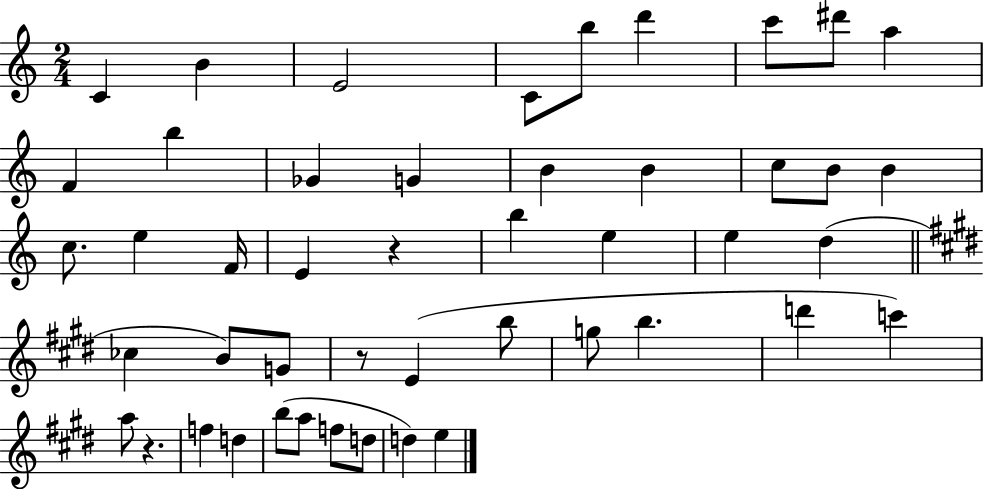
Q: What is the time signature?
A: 2/4